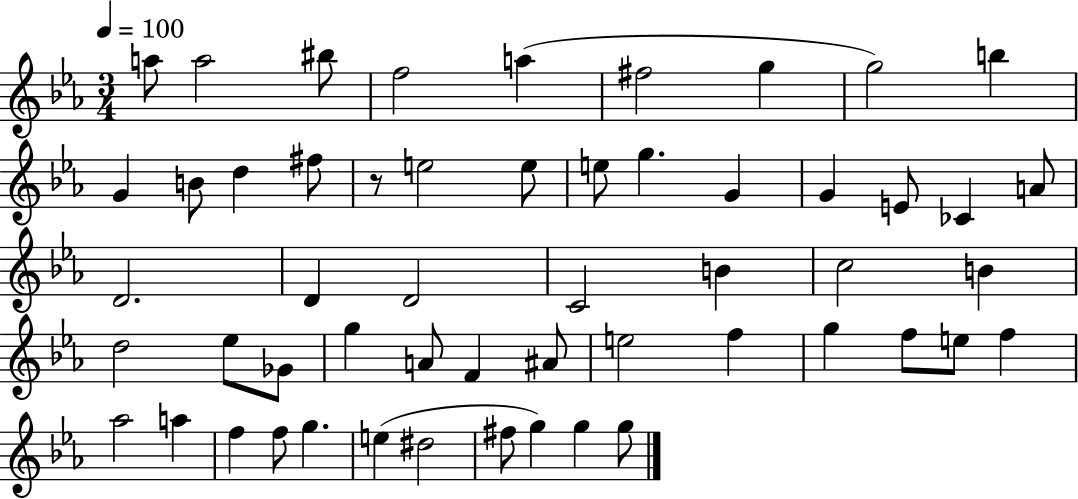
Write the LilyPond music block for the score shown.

{
  \clef treble
  \numericTimeSignature
  \time 3/4
  \key ees \major
  \tempo 4 = 100
  a''8 a''2 bis''8 | f''2 a''4( | fis''2 g''4 | g''2) b''4 | \break g'4 b'8 d''4 fis''8 | r8 e''2 e''8 | e''8 g''4. g'4 | g'4 e'8 ces'4 a'8 | \break d'2. | d'4 d'2 | c'2 b'4 | c''2 b'4 | \break d''2 ees''8 ges'8 | g''4 a'8 f'4 ais'8 | e''2 f''4 | g''4 f''8 e''8 f''4 | \break aes''2 a''4 | f''4 f''8 g''4. | e''4( dis''2 | fis''8 g''4) g''4 g''8 | \break \bar "|."
}